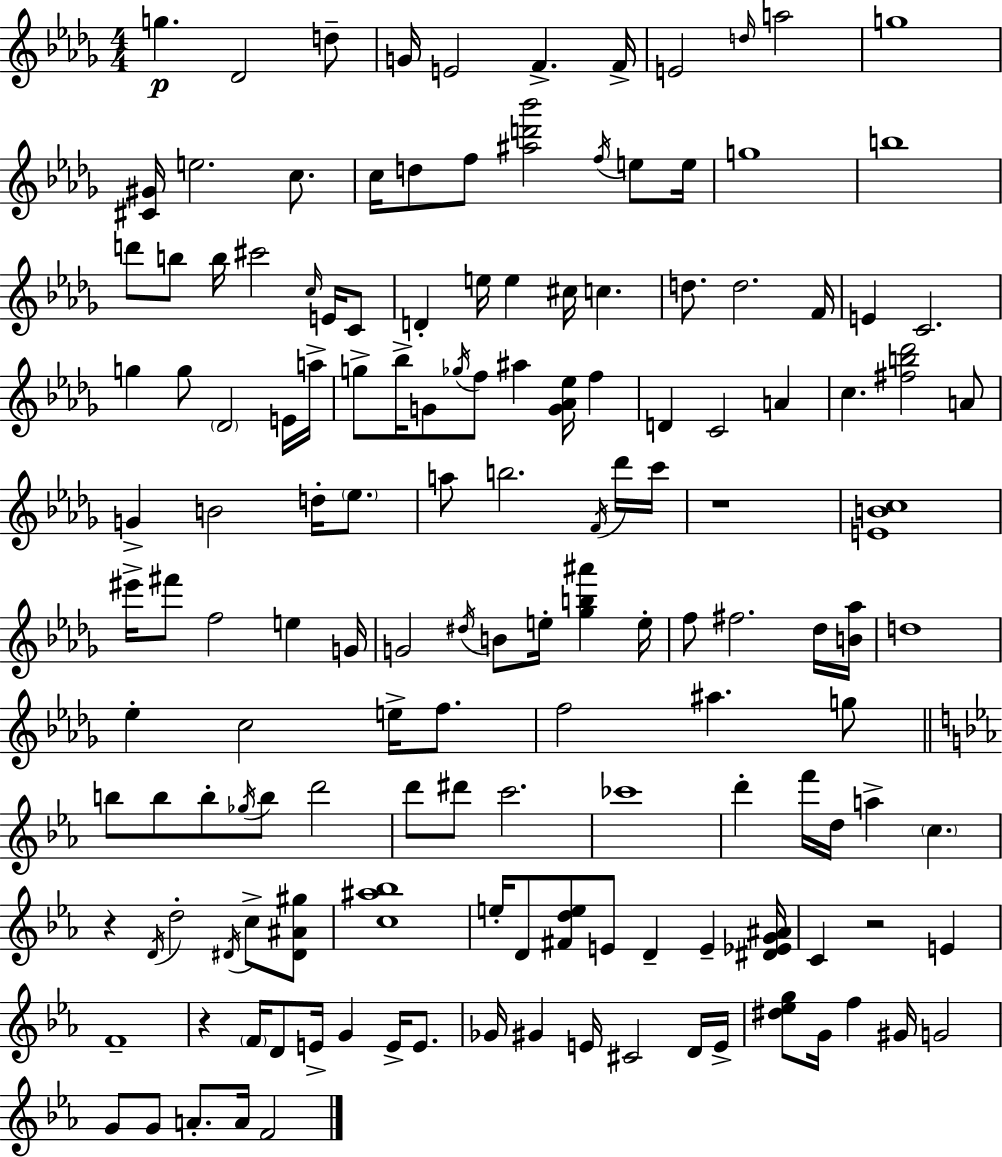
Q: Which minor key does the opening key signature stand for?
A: Bb minor